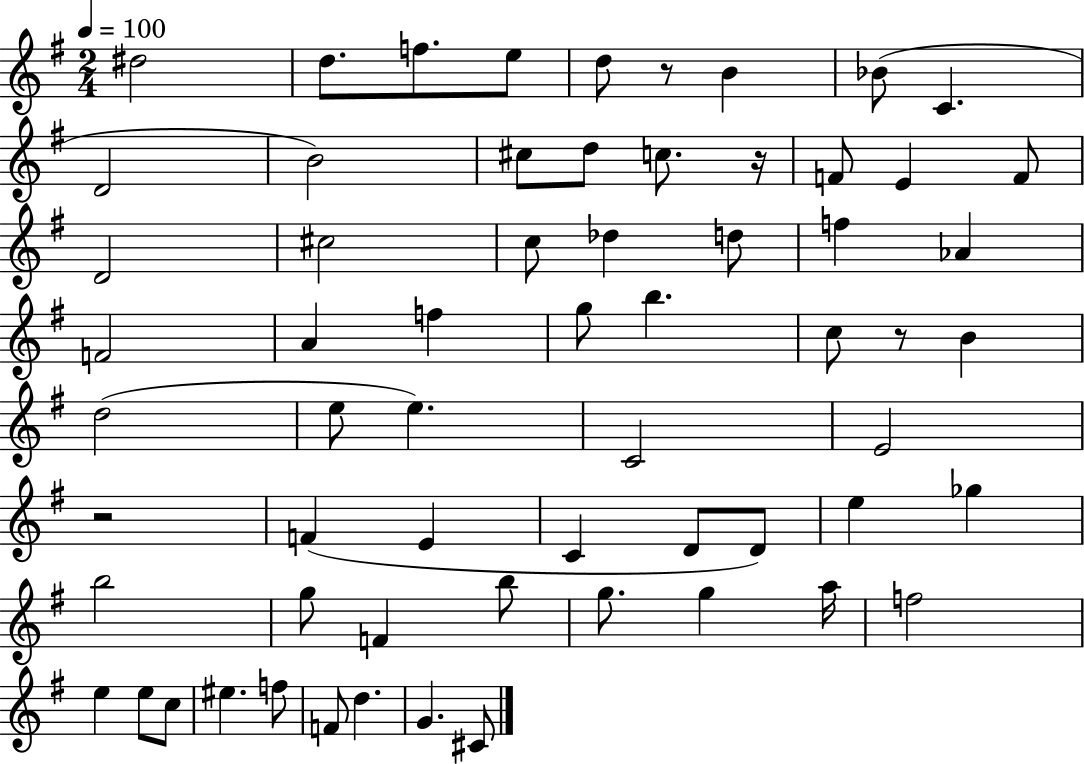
D#5/h D5/e. F5/e. E5/e D5/e R/e B4/q Bb4/e C4/q. D4/h B4/h C#5/e D5/e C5/e. R/s F4/e E4/q F4/e D4/h C#5/h C5/e Db5/q D5/e F5/q Ab4/q F4/h A4/q F5/q G5/e B5/q. C5/e R/e B4/q D5/h E5/e E5/q. C4/h E4/h R/h F4/q E4/q C4/q D4/e D4/e E5/q Gb5/q B5/h G5/e F4/q B5/e G5/e. G5/q A5/s F5/h E5/q E5/e C5/e E#5/q. F5/e F4/e D5/q. G4/q. C#4/e